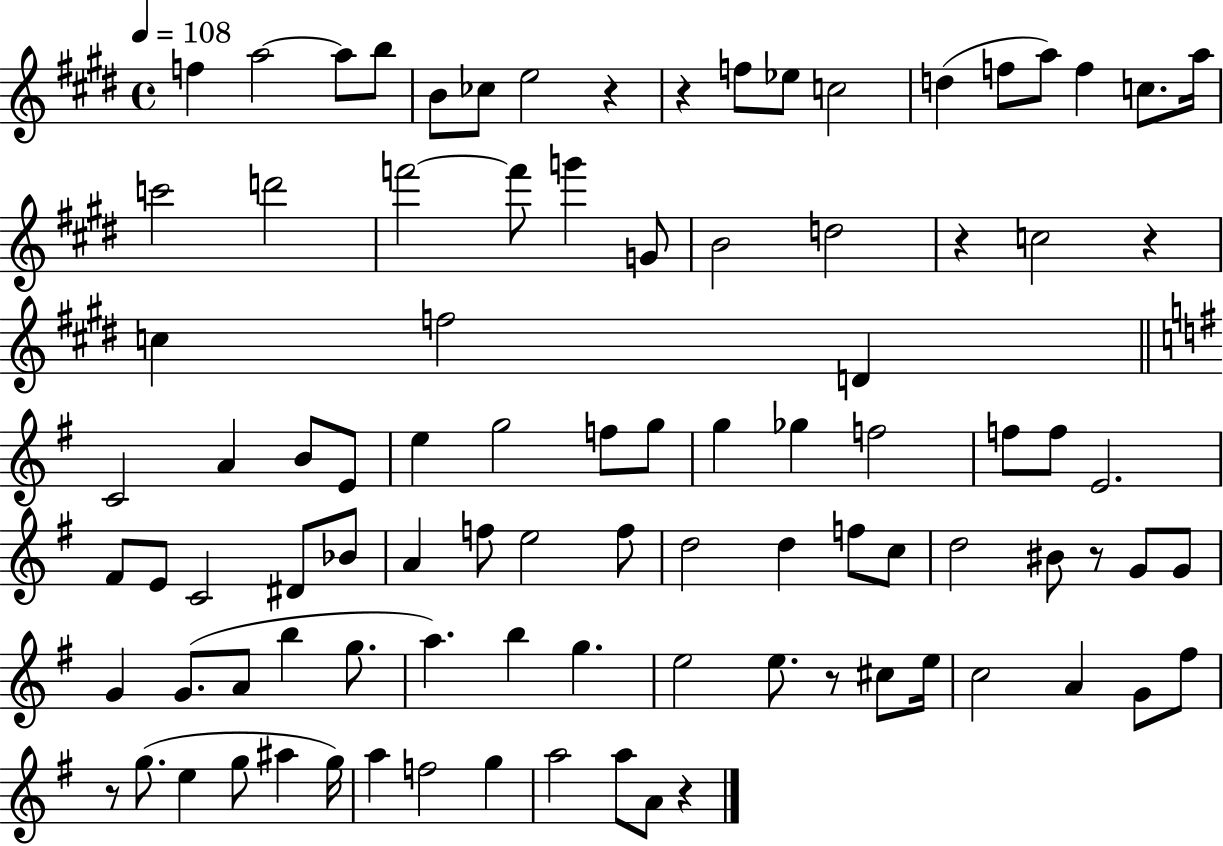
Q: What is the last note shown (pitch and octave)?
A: A4